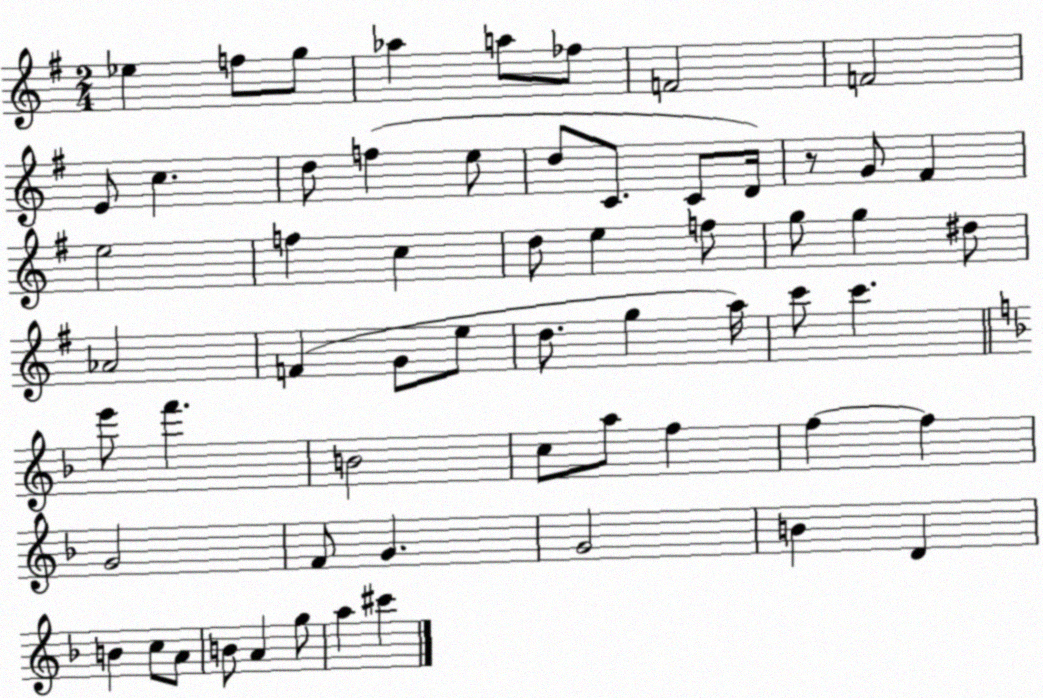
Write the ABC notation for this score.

X:1
T:
M:2/4
L:1/8
K:G
_e2 =f g | _a2 =a _f | =F4 | =F4 |
E c3 | d (=f2 e | d C3/2 C D/2) | z G F2 |
e4 | =f2 c2 | d e2 =f | g g2 ^d |
_A4 | (=F2 G e | d3/2 g2 a/2) | c' c'3 ||
K:Dm
e' f'3 | =B4 | c a f2 | f2- f2 |
G4 | F G3 | G4 | =B2 D2 |
=B2 c A | =B A2 g | a2 ^c'2 |]